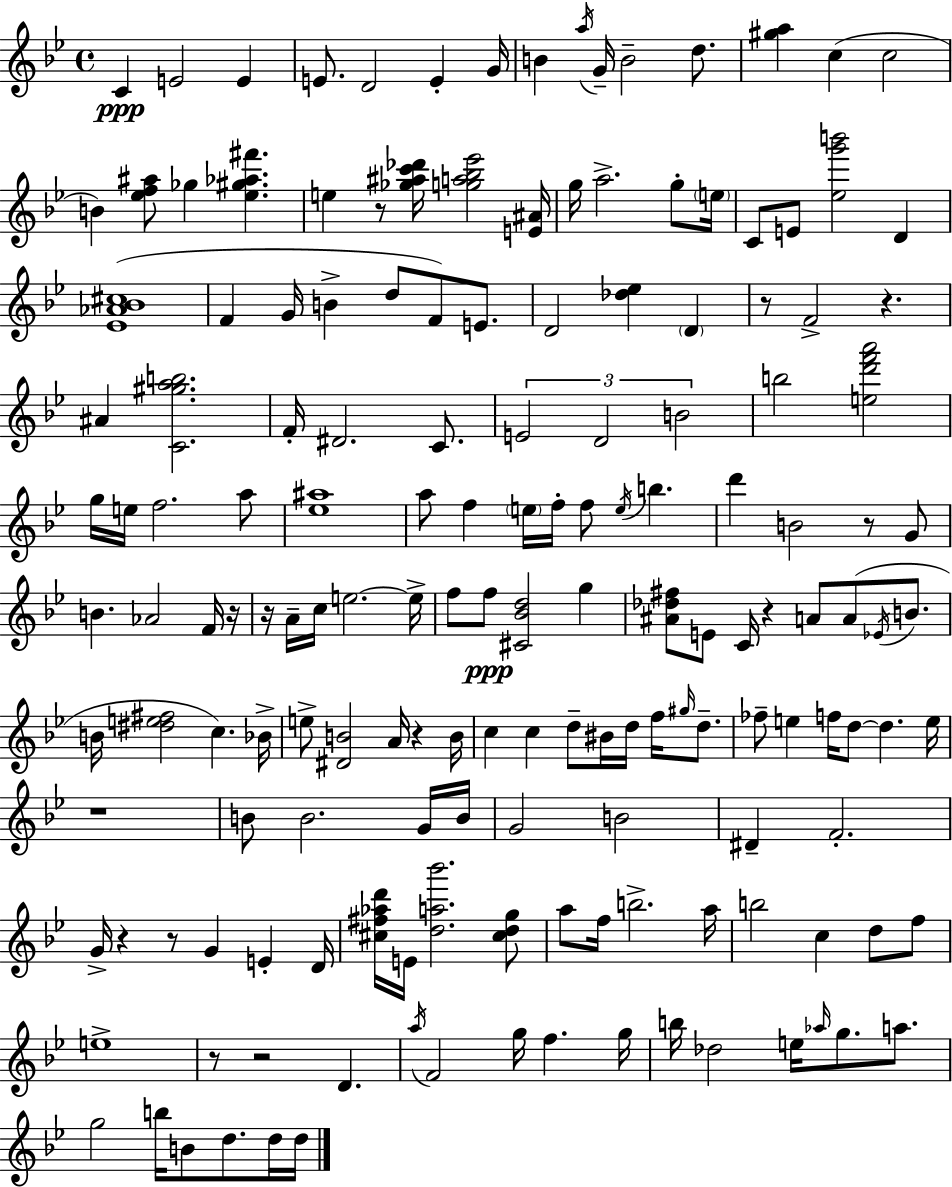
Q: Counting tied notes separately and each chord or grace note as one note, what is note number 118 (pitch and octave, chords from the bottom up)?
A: E4